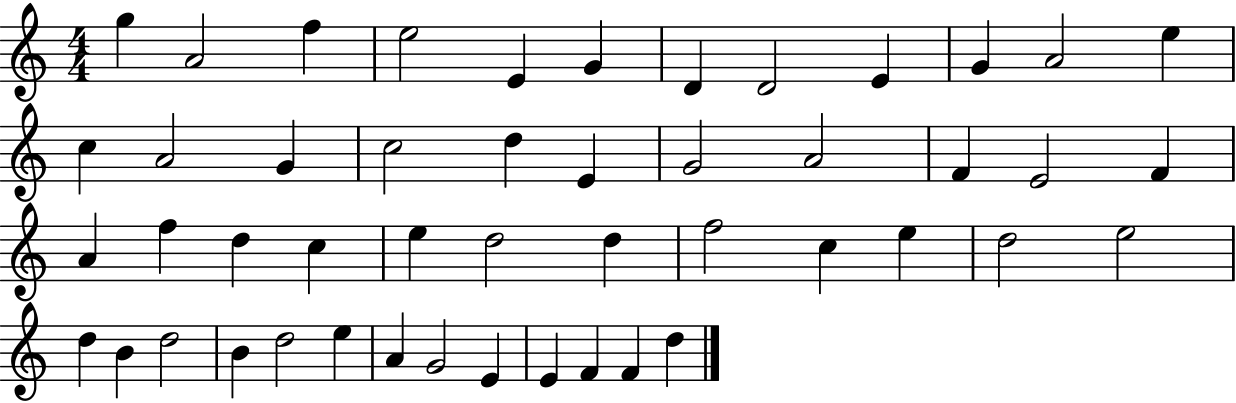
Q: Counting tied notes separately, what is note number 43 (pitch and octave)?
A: G4